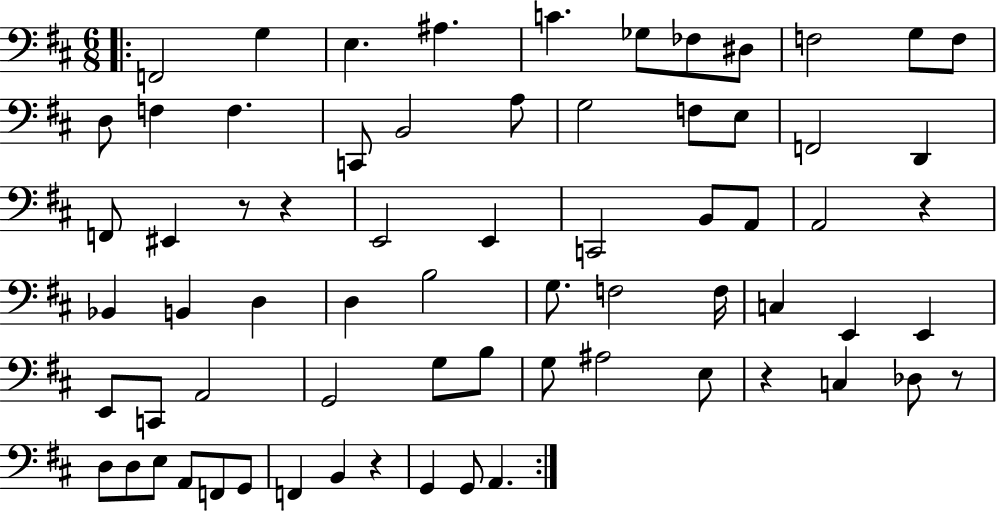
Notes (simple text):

F2/h G3/q E3/q. A#3/q. C4/q. Gb3/e Fb3/e D#3/e F3/h G3/e F3/e D3/e F3/q F3/q. C2/e B2/h A3/e G3/h F3/e E3/e F2/h D2/q F2/e E#2/q R/e R/q E2/h E2/q C2/h B2/e A2/e A2/h R/q Bb2/q B2/q D3/q D3/q B3/h G3/e. F3/h F3/s C3/q E2/q E2/q E2/e C2/e A2/h G2/h G3/e B3/e G3/e A#3/h E3/e R/q C3/q Db3/e R/e D3/e D3/e E3/e A2/e F2/e G2/e F2/q B2/q R/q G2/q G2/e A2/q.